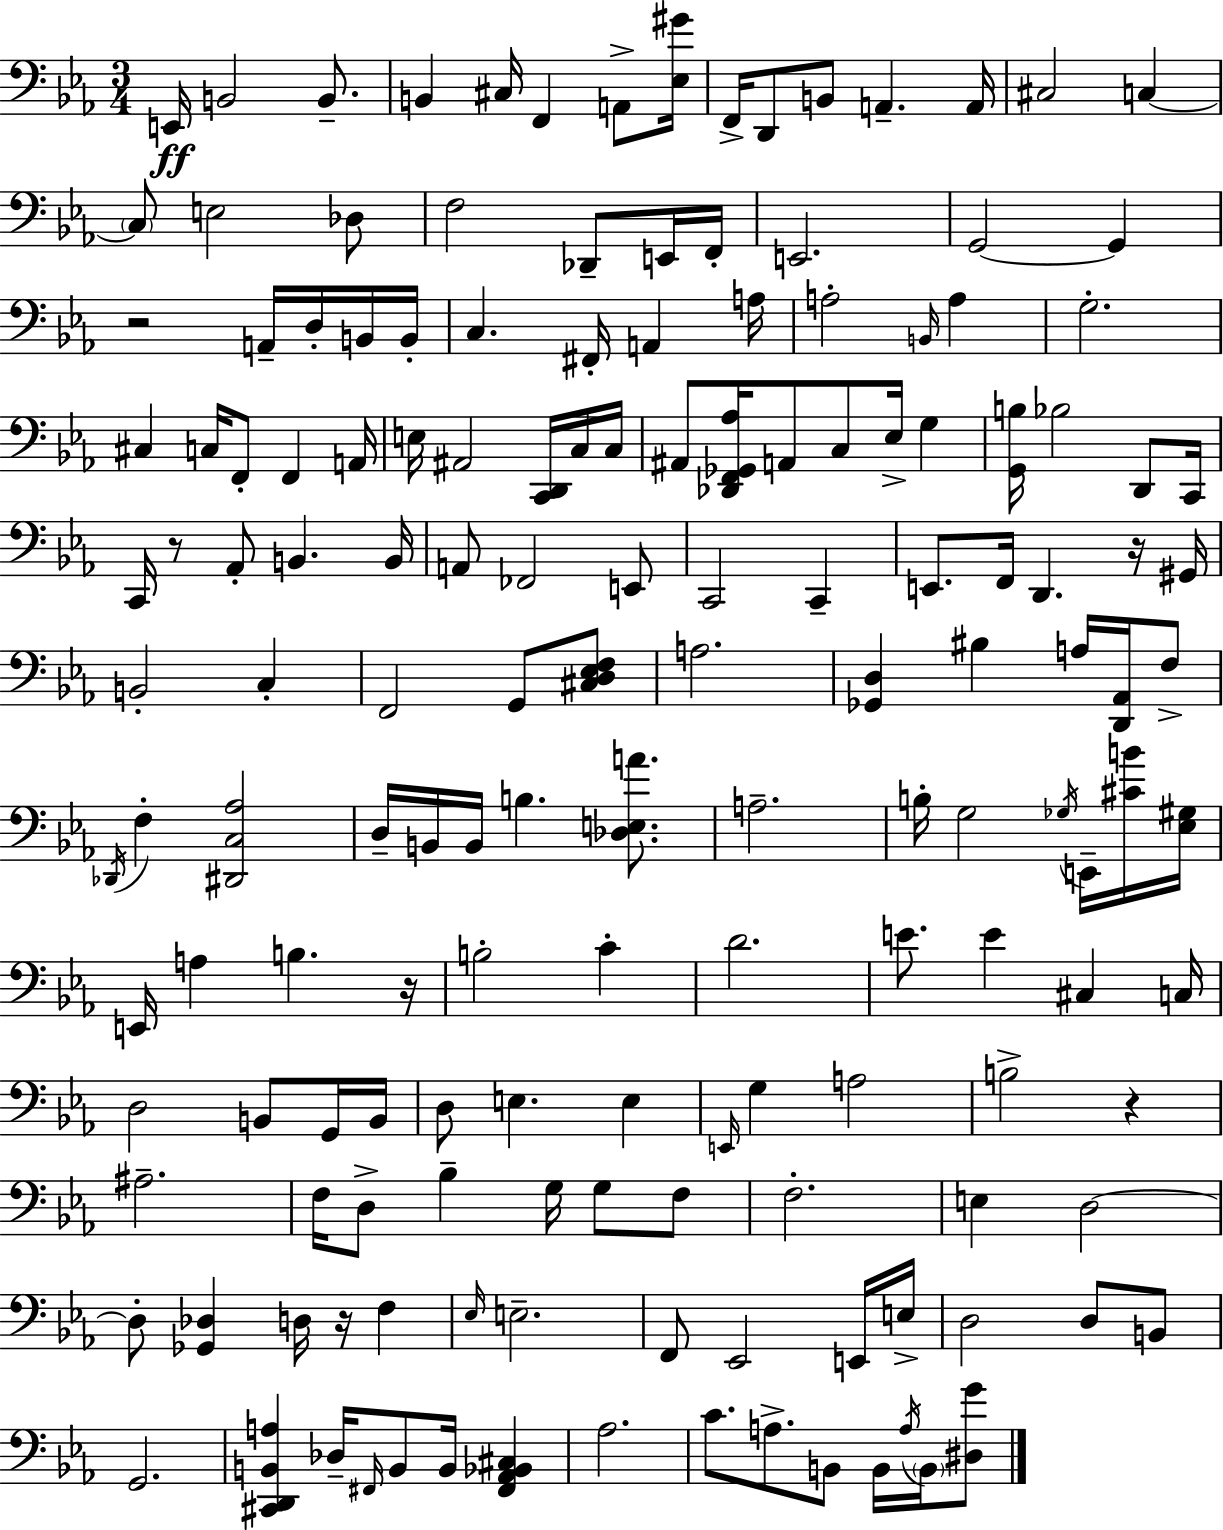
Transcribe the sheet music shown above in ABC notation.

X:1
T:
M:3/4
L:1/8
K:Eb clef=bass
!ff!=E,,/2 =B,,4 !tenuto!=B,,3/2 | =B,,2 ^C,/2 F,,2 !accent!=A,, [E,^G]/2 | !accent!F,,/2 D,, =B,, !tenuto!=A,,3 =A,,/2 | ^C,4 =C,2- |
C, =E,4 _D, | F,4 !tenuto!_D,, =E,,/2 .F,,/2 | =E,,6 | G,,4- G,,2 |
z4 !tenuto!=A,,/2 .D,/2 =B,,/2 .=B,,/2 | C,3 .^F,,/2 =A,,2 =A,/2 | .=A,4 {=B,,/2} =A,2 | .G,6 |
^C,2 =C,/2 .F,, F,,2 =A,,/2 | =E,/2 ^A,,4 [C,,D,,]/2 C,/2 C,/2 | ^A,, [_D,,F,,_G,,_A,]/2 =A,, C, !accent!E,/2 =G,2 | [G,,=B,]/2 _B,4 D,, C,,/2 |
C,,/2 z .A,, =B,,3 =B,,/2 | =A,, _F,,4 =E,, | C,,4 !tenuto!C,,2 | =E,,3/2 F,,/2 D,,3 z/2 ^G,,/2 |
.=B,,4 .C,2 | F,,4 G,, [^C,D,E,F,] | =A,6 | [_G,,D,]2 ^B,2 =A,/2 [D,,_A,,]/2 !accent!F, |
{/_D,,/2} .F,2 [^D,,C,A,]4 | !tenuto!D,/2 =B,,/2 =B,,/2 =B,3 [_D,=E,=A]3/2 | !tenuto!=A,6 | .=B,/2 G,4 {/_G,/2} !tenuto!=E,,/2 [^C=B]/2 [_E,^G,]/2 |
=E,,/2 =A,2 =B,3 z/2 | .=B,4 .C2 | D6 | =E3/2 =E2 ^C,2 =C,/2 |
D,4 =B,, G,,/2 =B,,/2 | D, =E,3 =E,2 | {=E,,/2} G,2 =A,4 | !accent!=B,4 z2 |
!tenuto!^A,6 | F,/2 !accent!D, !tenuto!B,2 G,/2 G, F, | .F,6 | =E,2 D,4- |
.D, [_G,,_D,]2 =D,/2 z/2 F,2 | {E,/2} !tenuto!=E,6 | F,, E,,4 =E,,/2 !accent!=E,/2 | D,4 D, =B,, |
G,,6 | [^C,,D,,=B,,=A,]2 !tenuto!_D,/2 {^F,,/2} =B,, =B,,/2 [^F,,_A,,_B,,^C,]2 | A,6 | C3/2 !accent!=A,3/2 =B,, =B,,/2 {/=A,/2} =B,,/2 [^D,G] |]